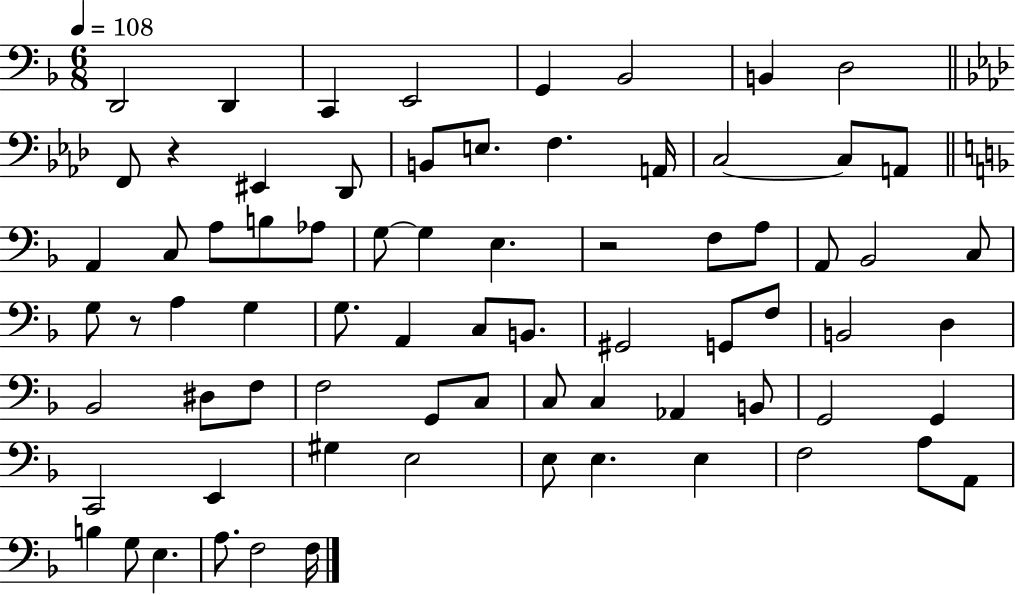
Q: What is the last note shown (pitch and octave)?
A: F3